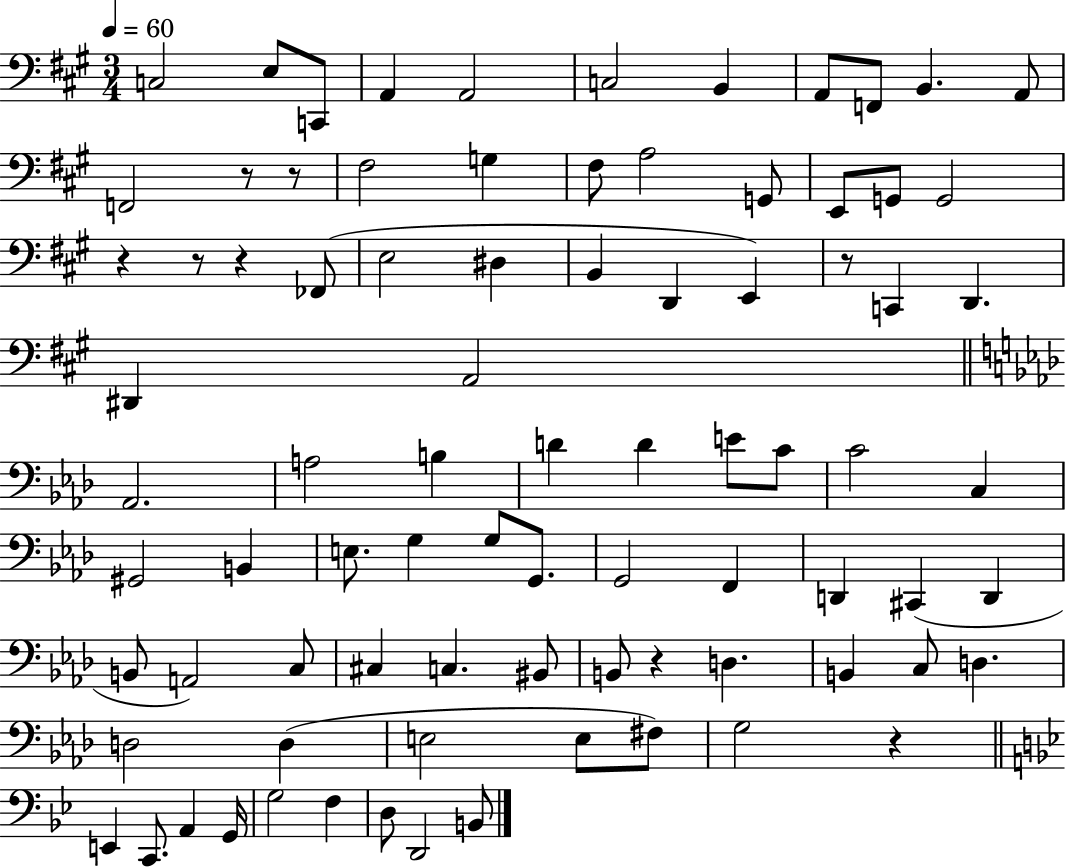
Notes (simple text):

C3/h E3/e C2/e A2/q A2/h C3/h B2/q A2/e F2/e B2/q. A2/e F2/h R/e R/e F#3/h G3/q F#3/e A3/h G2/e E2/e G2/e G2/h R/q R/e R/q Fb2/e E3/h D#3/q B2/q D2/q E2/q R/e C2/q D2/q. D#2/q A2/h Ab2/h. A3/h B3/q D4/q D4/q E4/e C4/e C4/h C3/q G#2/h B2/q E3/e. G3/q G3/e G2/e. G2/h F2/q D2/q C#2/q D2/q B2/e A2/h C3/e C#3/q C3/q. B#2/e B2/e R/q D3/q. B2/q C3/e D3/q. D3/h D3/q E3/h E3/e F#3/e G3/h R/q E2/q C2/e. A2/q G2/s G3/h F3/q D3/e D2/h B2/e